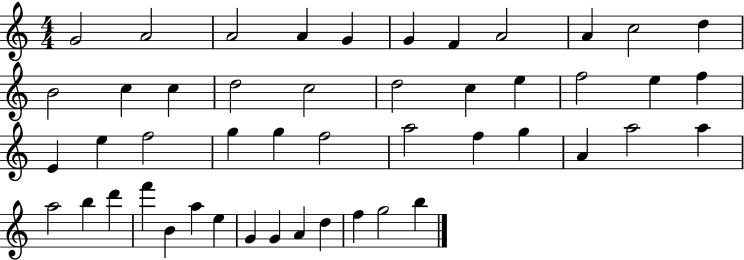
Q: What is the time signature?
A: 4/4